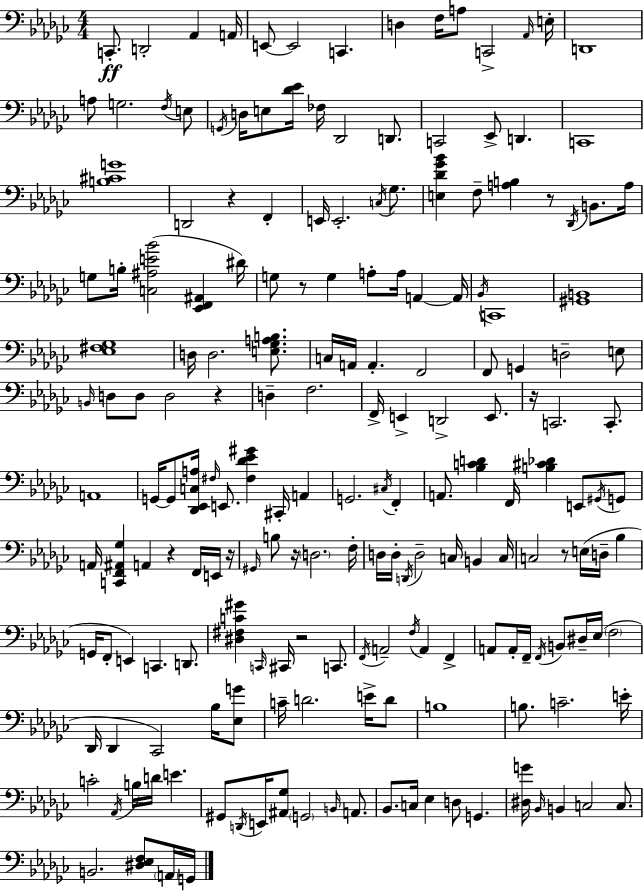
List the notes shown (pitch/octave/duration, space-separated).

C2/e. D2/h Ab2/q A2/s E2/e E2/h C2/q. D3/q F3/s A3/e C2/h {Ab2/s} E3/s D2/w A3/e G3/h. {F3/s} E3/e {G2/s} D3/s E3/e [Db4,Eb4]/s Fb3/s Db2/h D2/e. C2/h Eb2/e D2/q. C2/w [B3,C#4,G4]/w D2/h R/q F2/q E2/s E2/h. {C3/s} Gb3/e. [E3,Db4,Gb4,Bb4]/q F3/e [A3,B3]/q R/e {Db2/s} B2/e. A3/s G3/e B3/s [C3,A#3,E4,Bb4]/h [Eb2,F2,A#2]/q D#4/s G3/e R/e G3/q A3/e A3/s A2/q A2/s {Bb2/s} C2/w [G#2,B2]/w [Eb3,F#3,Gb3]/w D3/s D3/h. [E3,Gb3,A3,B3]/e. C3/s A2/s A2/q. F2/h F2/e G2/q D3/h E3/e {B2/s} D3/e D3/e D3/h R/q D3/q F3/h. F2/s E2/q D2/h E2/e. R/s C2/h. C2/e. A2/w G2/s G2/e [Db2,Eb2,C3,A3]/s {F#3/s} E2/e. [F#3,Db4,Eb4,G#4]/q C#2/s A2/q G2/h. {C#3/s} F2/q A2/e. [Bb3,C4,D4]/q F2/s [B3,C#4,Db4]/q E2/e {G#2/s} G2/e A2/s [C2,F2,A#2,Gb3]/q A2/q R/q F2/s E2/s R/s {G#2/s} B3/e R/s D3/h. F3/s D3/s D3/s {D2/s} D3/h C3/s B2/q C3/s C3/h R/e E3/s D3/s Bb3/q G2/s F2/e E2/q C2/q. D2/e. [D#3,F#3,C4,G#4]/q {C2/s} C#2/s R/h C2/e. {F2/s} A2/h {F3/s} A2/q F2/q A2/e A2/s F2/s {F2/s} B2/e D#3/s Eb3/s F3/h Db2/s Db2/q Cb2/h Bb3/s [Eb3,G4]/e C4/s D4/h. E4/s D4/e B3/w B3/e. C4/h. E4/s C4/h {Ab2/s} B3/s D4/s E4/q. G#2/e {D2/s} E2/s [A#2,Gb3]/e G2/h {B2/s} A2/e. Bb2/e. C3/s Eb3/q D3/e G2/q. [D#3,G4]/s {Bb2/s} B2/q C3/h C3/e. B2/h. [D#3,Eb3,F3]/e A2/s G2/s